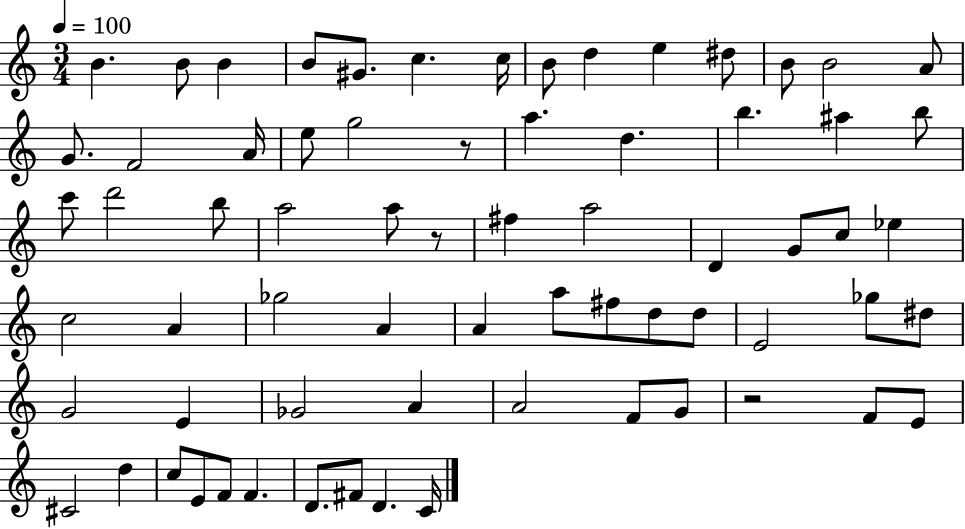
B4/q. B4/e B4/q B4/e G#4/e. C5/q. C5/s B4/e D5/q E5/q D#5/e B4/e B4/h A4/e G4/e. F4/h A4/s E5/e G5/h R/e A5/q. D5/q. B5/q. A#5/q B5/e C6/e D6/h B5/e A5/h A5/e R/e F#5/q A5/h D4/q G4/e C5/e Eb5/q C5/h A4/q Gb5/h A4/q A4/q A5/e F#5/e D5/e D5/e E4/h Gb5/e D#5/e G4/h E4/q Gb4/h A4/q A4/h F4/e G4/e R/h F4/e E4/e C#4/h D5/q C5/e E4/e F4/e F4/q. D4/e. F#4/e D4/q. C4/s